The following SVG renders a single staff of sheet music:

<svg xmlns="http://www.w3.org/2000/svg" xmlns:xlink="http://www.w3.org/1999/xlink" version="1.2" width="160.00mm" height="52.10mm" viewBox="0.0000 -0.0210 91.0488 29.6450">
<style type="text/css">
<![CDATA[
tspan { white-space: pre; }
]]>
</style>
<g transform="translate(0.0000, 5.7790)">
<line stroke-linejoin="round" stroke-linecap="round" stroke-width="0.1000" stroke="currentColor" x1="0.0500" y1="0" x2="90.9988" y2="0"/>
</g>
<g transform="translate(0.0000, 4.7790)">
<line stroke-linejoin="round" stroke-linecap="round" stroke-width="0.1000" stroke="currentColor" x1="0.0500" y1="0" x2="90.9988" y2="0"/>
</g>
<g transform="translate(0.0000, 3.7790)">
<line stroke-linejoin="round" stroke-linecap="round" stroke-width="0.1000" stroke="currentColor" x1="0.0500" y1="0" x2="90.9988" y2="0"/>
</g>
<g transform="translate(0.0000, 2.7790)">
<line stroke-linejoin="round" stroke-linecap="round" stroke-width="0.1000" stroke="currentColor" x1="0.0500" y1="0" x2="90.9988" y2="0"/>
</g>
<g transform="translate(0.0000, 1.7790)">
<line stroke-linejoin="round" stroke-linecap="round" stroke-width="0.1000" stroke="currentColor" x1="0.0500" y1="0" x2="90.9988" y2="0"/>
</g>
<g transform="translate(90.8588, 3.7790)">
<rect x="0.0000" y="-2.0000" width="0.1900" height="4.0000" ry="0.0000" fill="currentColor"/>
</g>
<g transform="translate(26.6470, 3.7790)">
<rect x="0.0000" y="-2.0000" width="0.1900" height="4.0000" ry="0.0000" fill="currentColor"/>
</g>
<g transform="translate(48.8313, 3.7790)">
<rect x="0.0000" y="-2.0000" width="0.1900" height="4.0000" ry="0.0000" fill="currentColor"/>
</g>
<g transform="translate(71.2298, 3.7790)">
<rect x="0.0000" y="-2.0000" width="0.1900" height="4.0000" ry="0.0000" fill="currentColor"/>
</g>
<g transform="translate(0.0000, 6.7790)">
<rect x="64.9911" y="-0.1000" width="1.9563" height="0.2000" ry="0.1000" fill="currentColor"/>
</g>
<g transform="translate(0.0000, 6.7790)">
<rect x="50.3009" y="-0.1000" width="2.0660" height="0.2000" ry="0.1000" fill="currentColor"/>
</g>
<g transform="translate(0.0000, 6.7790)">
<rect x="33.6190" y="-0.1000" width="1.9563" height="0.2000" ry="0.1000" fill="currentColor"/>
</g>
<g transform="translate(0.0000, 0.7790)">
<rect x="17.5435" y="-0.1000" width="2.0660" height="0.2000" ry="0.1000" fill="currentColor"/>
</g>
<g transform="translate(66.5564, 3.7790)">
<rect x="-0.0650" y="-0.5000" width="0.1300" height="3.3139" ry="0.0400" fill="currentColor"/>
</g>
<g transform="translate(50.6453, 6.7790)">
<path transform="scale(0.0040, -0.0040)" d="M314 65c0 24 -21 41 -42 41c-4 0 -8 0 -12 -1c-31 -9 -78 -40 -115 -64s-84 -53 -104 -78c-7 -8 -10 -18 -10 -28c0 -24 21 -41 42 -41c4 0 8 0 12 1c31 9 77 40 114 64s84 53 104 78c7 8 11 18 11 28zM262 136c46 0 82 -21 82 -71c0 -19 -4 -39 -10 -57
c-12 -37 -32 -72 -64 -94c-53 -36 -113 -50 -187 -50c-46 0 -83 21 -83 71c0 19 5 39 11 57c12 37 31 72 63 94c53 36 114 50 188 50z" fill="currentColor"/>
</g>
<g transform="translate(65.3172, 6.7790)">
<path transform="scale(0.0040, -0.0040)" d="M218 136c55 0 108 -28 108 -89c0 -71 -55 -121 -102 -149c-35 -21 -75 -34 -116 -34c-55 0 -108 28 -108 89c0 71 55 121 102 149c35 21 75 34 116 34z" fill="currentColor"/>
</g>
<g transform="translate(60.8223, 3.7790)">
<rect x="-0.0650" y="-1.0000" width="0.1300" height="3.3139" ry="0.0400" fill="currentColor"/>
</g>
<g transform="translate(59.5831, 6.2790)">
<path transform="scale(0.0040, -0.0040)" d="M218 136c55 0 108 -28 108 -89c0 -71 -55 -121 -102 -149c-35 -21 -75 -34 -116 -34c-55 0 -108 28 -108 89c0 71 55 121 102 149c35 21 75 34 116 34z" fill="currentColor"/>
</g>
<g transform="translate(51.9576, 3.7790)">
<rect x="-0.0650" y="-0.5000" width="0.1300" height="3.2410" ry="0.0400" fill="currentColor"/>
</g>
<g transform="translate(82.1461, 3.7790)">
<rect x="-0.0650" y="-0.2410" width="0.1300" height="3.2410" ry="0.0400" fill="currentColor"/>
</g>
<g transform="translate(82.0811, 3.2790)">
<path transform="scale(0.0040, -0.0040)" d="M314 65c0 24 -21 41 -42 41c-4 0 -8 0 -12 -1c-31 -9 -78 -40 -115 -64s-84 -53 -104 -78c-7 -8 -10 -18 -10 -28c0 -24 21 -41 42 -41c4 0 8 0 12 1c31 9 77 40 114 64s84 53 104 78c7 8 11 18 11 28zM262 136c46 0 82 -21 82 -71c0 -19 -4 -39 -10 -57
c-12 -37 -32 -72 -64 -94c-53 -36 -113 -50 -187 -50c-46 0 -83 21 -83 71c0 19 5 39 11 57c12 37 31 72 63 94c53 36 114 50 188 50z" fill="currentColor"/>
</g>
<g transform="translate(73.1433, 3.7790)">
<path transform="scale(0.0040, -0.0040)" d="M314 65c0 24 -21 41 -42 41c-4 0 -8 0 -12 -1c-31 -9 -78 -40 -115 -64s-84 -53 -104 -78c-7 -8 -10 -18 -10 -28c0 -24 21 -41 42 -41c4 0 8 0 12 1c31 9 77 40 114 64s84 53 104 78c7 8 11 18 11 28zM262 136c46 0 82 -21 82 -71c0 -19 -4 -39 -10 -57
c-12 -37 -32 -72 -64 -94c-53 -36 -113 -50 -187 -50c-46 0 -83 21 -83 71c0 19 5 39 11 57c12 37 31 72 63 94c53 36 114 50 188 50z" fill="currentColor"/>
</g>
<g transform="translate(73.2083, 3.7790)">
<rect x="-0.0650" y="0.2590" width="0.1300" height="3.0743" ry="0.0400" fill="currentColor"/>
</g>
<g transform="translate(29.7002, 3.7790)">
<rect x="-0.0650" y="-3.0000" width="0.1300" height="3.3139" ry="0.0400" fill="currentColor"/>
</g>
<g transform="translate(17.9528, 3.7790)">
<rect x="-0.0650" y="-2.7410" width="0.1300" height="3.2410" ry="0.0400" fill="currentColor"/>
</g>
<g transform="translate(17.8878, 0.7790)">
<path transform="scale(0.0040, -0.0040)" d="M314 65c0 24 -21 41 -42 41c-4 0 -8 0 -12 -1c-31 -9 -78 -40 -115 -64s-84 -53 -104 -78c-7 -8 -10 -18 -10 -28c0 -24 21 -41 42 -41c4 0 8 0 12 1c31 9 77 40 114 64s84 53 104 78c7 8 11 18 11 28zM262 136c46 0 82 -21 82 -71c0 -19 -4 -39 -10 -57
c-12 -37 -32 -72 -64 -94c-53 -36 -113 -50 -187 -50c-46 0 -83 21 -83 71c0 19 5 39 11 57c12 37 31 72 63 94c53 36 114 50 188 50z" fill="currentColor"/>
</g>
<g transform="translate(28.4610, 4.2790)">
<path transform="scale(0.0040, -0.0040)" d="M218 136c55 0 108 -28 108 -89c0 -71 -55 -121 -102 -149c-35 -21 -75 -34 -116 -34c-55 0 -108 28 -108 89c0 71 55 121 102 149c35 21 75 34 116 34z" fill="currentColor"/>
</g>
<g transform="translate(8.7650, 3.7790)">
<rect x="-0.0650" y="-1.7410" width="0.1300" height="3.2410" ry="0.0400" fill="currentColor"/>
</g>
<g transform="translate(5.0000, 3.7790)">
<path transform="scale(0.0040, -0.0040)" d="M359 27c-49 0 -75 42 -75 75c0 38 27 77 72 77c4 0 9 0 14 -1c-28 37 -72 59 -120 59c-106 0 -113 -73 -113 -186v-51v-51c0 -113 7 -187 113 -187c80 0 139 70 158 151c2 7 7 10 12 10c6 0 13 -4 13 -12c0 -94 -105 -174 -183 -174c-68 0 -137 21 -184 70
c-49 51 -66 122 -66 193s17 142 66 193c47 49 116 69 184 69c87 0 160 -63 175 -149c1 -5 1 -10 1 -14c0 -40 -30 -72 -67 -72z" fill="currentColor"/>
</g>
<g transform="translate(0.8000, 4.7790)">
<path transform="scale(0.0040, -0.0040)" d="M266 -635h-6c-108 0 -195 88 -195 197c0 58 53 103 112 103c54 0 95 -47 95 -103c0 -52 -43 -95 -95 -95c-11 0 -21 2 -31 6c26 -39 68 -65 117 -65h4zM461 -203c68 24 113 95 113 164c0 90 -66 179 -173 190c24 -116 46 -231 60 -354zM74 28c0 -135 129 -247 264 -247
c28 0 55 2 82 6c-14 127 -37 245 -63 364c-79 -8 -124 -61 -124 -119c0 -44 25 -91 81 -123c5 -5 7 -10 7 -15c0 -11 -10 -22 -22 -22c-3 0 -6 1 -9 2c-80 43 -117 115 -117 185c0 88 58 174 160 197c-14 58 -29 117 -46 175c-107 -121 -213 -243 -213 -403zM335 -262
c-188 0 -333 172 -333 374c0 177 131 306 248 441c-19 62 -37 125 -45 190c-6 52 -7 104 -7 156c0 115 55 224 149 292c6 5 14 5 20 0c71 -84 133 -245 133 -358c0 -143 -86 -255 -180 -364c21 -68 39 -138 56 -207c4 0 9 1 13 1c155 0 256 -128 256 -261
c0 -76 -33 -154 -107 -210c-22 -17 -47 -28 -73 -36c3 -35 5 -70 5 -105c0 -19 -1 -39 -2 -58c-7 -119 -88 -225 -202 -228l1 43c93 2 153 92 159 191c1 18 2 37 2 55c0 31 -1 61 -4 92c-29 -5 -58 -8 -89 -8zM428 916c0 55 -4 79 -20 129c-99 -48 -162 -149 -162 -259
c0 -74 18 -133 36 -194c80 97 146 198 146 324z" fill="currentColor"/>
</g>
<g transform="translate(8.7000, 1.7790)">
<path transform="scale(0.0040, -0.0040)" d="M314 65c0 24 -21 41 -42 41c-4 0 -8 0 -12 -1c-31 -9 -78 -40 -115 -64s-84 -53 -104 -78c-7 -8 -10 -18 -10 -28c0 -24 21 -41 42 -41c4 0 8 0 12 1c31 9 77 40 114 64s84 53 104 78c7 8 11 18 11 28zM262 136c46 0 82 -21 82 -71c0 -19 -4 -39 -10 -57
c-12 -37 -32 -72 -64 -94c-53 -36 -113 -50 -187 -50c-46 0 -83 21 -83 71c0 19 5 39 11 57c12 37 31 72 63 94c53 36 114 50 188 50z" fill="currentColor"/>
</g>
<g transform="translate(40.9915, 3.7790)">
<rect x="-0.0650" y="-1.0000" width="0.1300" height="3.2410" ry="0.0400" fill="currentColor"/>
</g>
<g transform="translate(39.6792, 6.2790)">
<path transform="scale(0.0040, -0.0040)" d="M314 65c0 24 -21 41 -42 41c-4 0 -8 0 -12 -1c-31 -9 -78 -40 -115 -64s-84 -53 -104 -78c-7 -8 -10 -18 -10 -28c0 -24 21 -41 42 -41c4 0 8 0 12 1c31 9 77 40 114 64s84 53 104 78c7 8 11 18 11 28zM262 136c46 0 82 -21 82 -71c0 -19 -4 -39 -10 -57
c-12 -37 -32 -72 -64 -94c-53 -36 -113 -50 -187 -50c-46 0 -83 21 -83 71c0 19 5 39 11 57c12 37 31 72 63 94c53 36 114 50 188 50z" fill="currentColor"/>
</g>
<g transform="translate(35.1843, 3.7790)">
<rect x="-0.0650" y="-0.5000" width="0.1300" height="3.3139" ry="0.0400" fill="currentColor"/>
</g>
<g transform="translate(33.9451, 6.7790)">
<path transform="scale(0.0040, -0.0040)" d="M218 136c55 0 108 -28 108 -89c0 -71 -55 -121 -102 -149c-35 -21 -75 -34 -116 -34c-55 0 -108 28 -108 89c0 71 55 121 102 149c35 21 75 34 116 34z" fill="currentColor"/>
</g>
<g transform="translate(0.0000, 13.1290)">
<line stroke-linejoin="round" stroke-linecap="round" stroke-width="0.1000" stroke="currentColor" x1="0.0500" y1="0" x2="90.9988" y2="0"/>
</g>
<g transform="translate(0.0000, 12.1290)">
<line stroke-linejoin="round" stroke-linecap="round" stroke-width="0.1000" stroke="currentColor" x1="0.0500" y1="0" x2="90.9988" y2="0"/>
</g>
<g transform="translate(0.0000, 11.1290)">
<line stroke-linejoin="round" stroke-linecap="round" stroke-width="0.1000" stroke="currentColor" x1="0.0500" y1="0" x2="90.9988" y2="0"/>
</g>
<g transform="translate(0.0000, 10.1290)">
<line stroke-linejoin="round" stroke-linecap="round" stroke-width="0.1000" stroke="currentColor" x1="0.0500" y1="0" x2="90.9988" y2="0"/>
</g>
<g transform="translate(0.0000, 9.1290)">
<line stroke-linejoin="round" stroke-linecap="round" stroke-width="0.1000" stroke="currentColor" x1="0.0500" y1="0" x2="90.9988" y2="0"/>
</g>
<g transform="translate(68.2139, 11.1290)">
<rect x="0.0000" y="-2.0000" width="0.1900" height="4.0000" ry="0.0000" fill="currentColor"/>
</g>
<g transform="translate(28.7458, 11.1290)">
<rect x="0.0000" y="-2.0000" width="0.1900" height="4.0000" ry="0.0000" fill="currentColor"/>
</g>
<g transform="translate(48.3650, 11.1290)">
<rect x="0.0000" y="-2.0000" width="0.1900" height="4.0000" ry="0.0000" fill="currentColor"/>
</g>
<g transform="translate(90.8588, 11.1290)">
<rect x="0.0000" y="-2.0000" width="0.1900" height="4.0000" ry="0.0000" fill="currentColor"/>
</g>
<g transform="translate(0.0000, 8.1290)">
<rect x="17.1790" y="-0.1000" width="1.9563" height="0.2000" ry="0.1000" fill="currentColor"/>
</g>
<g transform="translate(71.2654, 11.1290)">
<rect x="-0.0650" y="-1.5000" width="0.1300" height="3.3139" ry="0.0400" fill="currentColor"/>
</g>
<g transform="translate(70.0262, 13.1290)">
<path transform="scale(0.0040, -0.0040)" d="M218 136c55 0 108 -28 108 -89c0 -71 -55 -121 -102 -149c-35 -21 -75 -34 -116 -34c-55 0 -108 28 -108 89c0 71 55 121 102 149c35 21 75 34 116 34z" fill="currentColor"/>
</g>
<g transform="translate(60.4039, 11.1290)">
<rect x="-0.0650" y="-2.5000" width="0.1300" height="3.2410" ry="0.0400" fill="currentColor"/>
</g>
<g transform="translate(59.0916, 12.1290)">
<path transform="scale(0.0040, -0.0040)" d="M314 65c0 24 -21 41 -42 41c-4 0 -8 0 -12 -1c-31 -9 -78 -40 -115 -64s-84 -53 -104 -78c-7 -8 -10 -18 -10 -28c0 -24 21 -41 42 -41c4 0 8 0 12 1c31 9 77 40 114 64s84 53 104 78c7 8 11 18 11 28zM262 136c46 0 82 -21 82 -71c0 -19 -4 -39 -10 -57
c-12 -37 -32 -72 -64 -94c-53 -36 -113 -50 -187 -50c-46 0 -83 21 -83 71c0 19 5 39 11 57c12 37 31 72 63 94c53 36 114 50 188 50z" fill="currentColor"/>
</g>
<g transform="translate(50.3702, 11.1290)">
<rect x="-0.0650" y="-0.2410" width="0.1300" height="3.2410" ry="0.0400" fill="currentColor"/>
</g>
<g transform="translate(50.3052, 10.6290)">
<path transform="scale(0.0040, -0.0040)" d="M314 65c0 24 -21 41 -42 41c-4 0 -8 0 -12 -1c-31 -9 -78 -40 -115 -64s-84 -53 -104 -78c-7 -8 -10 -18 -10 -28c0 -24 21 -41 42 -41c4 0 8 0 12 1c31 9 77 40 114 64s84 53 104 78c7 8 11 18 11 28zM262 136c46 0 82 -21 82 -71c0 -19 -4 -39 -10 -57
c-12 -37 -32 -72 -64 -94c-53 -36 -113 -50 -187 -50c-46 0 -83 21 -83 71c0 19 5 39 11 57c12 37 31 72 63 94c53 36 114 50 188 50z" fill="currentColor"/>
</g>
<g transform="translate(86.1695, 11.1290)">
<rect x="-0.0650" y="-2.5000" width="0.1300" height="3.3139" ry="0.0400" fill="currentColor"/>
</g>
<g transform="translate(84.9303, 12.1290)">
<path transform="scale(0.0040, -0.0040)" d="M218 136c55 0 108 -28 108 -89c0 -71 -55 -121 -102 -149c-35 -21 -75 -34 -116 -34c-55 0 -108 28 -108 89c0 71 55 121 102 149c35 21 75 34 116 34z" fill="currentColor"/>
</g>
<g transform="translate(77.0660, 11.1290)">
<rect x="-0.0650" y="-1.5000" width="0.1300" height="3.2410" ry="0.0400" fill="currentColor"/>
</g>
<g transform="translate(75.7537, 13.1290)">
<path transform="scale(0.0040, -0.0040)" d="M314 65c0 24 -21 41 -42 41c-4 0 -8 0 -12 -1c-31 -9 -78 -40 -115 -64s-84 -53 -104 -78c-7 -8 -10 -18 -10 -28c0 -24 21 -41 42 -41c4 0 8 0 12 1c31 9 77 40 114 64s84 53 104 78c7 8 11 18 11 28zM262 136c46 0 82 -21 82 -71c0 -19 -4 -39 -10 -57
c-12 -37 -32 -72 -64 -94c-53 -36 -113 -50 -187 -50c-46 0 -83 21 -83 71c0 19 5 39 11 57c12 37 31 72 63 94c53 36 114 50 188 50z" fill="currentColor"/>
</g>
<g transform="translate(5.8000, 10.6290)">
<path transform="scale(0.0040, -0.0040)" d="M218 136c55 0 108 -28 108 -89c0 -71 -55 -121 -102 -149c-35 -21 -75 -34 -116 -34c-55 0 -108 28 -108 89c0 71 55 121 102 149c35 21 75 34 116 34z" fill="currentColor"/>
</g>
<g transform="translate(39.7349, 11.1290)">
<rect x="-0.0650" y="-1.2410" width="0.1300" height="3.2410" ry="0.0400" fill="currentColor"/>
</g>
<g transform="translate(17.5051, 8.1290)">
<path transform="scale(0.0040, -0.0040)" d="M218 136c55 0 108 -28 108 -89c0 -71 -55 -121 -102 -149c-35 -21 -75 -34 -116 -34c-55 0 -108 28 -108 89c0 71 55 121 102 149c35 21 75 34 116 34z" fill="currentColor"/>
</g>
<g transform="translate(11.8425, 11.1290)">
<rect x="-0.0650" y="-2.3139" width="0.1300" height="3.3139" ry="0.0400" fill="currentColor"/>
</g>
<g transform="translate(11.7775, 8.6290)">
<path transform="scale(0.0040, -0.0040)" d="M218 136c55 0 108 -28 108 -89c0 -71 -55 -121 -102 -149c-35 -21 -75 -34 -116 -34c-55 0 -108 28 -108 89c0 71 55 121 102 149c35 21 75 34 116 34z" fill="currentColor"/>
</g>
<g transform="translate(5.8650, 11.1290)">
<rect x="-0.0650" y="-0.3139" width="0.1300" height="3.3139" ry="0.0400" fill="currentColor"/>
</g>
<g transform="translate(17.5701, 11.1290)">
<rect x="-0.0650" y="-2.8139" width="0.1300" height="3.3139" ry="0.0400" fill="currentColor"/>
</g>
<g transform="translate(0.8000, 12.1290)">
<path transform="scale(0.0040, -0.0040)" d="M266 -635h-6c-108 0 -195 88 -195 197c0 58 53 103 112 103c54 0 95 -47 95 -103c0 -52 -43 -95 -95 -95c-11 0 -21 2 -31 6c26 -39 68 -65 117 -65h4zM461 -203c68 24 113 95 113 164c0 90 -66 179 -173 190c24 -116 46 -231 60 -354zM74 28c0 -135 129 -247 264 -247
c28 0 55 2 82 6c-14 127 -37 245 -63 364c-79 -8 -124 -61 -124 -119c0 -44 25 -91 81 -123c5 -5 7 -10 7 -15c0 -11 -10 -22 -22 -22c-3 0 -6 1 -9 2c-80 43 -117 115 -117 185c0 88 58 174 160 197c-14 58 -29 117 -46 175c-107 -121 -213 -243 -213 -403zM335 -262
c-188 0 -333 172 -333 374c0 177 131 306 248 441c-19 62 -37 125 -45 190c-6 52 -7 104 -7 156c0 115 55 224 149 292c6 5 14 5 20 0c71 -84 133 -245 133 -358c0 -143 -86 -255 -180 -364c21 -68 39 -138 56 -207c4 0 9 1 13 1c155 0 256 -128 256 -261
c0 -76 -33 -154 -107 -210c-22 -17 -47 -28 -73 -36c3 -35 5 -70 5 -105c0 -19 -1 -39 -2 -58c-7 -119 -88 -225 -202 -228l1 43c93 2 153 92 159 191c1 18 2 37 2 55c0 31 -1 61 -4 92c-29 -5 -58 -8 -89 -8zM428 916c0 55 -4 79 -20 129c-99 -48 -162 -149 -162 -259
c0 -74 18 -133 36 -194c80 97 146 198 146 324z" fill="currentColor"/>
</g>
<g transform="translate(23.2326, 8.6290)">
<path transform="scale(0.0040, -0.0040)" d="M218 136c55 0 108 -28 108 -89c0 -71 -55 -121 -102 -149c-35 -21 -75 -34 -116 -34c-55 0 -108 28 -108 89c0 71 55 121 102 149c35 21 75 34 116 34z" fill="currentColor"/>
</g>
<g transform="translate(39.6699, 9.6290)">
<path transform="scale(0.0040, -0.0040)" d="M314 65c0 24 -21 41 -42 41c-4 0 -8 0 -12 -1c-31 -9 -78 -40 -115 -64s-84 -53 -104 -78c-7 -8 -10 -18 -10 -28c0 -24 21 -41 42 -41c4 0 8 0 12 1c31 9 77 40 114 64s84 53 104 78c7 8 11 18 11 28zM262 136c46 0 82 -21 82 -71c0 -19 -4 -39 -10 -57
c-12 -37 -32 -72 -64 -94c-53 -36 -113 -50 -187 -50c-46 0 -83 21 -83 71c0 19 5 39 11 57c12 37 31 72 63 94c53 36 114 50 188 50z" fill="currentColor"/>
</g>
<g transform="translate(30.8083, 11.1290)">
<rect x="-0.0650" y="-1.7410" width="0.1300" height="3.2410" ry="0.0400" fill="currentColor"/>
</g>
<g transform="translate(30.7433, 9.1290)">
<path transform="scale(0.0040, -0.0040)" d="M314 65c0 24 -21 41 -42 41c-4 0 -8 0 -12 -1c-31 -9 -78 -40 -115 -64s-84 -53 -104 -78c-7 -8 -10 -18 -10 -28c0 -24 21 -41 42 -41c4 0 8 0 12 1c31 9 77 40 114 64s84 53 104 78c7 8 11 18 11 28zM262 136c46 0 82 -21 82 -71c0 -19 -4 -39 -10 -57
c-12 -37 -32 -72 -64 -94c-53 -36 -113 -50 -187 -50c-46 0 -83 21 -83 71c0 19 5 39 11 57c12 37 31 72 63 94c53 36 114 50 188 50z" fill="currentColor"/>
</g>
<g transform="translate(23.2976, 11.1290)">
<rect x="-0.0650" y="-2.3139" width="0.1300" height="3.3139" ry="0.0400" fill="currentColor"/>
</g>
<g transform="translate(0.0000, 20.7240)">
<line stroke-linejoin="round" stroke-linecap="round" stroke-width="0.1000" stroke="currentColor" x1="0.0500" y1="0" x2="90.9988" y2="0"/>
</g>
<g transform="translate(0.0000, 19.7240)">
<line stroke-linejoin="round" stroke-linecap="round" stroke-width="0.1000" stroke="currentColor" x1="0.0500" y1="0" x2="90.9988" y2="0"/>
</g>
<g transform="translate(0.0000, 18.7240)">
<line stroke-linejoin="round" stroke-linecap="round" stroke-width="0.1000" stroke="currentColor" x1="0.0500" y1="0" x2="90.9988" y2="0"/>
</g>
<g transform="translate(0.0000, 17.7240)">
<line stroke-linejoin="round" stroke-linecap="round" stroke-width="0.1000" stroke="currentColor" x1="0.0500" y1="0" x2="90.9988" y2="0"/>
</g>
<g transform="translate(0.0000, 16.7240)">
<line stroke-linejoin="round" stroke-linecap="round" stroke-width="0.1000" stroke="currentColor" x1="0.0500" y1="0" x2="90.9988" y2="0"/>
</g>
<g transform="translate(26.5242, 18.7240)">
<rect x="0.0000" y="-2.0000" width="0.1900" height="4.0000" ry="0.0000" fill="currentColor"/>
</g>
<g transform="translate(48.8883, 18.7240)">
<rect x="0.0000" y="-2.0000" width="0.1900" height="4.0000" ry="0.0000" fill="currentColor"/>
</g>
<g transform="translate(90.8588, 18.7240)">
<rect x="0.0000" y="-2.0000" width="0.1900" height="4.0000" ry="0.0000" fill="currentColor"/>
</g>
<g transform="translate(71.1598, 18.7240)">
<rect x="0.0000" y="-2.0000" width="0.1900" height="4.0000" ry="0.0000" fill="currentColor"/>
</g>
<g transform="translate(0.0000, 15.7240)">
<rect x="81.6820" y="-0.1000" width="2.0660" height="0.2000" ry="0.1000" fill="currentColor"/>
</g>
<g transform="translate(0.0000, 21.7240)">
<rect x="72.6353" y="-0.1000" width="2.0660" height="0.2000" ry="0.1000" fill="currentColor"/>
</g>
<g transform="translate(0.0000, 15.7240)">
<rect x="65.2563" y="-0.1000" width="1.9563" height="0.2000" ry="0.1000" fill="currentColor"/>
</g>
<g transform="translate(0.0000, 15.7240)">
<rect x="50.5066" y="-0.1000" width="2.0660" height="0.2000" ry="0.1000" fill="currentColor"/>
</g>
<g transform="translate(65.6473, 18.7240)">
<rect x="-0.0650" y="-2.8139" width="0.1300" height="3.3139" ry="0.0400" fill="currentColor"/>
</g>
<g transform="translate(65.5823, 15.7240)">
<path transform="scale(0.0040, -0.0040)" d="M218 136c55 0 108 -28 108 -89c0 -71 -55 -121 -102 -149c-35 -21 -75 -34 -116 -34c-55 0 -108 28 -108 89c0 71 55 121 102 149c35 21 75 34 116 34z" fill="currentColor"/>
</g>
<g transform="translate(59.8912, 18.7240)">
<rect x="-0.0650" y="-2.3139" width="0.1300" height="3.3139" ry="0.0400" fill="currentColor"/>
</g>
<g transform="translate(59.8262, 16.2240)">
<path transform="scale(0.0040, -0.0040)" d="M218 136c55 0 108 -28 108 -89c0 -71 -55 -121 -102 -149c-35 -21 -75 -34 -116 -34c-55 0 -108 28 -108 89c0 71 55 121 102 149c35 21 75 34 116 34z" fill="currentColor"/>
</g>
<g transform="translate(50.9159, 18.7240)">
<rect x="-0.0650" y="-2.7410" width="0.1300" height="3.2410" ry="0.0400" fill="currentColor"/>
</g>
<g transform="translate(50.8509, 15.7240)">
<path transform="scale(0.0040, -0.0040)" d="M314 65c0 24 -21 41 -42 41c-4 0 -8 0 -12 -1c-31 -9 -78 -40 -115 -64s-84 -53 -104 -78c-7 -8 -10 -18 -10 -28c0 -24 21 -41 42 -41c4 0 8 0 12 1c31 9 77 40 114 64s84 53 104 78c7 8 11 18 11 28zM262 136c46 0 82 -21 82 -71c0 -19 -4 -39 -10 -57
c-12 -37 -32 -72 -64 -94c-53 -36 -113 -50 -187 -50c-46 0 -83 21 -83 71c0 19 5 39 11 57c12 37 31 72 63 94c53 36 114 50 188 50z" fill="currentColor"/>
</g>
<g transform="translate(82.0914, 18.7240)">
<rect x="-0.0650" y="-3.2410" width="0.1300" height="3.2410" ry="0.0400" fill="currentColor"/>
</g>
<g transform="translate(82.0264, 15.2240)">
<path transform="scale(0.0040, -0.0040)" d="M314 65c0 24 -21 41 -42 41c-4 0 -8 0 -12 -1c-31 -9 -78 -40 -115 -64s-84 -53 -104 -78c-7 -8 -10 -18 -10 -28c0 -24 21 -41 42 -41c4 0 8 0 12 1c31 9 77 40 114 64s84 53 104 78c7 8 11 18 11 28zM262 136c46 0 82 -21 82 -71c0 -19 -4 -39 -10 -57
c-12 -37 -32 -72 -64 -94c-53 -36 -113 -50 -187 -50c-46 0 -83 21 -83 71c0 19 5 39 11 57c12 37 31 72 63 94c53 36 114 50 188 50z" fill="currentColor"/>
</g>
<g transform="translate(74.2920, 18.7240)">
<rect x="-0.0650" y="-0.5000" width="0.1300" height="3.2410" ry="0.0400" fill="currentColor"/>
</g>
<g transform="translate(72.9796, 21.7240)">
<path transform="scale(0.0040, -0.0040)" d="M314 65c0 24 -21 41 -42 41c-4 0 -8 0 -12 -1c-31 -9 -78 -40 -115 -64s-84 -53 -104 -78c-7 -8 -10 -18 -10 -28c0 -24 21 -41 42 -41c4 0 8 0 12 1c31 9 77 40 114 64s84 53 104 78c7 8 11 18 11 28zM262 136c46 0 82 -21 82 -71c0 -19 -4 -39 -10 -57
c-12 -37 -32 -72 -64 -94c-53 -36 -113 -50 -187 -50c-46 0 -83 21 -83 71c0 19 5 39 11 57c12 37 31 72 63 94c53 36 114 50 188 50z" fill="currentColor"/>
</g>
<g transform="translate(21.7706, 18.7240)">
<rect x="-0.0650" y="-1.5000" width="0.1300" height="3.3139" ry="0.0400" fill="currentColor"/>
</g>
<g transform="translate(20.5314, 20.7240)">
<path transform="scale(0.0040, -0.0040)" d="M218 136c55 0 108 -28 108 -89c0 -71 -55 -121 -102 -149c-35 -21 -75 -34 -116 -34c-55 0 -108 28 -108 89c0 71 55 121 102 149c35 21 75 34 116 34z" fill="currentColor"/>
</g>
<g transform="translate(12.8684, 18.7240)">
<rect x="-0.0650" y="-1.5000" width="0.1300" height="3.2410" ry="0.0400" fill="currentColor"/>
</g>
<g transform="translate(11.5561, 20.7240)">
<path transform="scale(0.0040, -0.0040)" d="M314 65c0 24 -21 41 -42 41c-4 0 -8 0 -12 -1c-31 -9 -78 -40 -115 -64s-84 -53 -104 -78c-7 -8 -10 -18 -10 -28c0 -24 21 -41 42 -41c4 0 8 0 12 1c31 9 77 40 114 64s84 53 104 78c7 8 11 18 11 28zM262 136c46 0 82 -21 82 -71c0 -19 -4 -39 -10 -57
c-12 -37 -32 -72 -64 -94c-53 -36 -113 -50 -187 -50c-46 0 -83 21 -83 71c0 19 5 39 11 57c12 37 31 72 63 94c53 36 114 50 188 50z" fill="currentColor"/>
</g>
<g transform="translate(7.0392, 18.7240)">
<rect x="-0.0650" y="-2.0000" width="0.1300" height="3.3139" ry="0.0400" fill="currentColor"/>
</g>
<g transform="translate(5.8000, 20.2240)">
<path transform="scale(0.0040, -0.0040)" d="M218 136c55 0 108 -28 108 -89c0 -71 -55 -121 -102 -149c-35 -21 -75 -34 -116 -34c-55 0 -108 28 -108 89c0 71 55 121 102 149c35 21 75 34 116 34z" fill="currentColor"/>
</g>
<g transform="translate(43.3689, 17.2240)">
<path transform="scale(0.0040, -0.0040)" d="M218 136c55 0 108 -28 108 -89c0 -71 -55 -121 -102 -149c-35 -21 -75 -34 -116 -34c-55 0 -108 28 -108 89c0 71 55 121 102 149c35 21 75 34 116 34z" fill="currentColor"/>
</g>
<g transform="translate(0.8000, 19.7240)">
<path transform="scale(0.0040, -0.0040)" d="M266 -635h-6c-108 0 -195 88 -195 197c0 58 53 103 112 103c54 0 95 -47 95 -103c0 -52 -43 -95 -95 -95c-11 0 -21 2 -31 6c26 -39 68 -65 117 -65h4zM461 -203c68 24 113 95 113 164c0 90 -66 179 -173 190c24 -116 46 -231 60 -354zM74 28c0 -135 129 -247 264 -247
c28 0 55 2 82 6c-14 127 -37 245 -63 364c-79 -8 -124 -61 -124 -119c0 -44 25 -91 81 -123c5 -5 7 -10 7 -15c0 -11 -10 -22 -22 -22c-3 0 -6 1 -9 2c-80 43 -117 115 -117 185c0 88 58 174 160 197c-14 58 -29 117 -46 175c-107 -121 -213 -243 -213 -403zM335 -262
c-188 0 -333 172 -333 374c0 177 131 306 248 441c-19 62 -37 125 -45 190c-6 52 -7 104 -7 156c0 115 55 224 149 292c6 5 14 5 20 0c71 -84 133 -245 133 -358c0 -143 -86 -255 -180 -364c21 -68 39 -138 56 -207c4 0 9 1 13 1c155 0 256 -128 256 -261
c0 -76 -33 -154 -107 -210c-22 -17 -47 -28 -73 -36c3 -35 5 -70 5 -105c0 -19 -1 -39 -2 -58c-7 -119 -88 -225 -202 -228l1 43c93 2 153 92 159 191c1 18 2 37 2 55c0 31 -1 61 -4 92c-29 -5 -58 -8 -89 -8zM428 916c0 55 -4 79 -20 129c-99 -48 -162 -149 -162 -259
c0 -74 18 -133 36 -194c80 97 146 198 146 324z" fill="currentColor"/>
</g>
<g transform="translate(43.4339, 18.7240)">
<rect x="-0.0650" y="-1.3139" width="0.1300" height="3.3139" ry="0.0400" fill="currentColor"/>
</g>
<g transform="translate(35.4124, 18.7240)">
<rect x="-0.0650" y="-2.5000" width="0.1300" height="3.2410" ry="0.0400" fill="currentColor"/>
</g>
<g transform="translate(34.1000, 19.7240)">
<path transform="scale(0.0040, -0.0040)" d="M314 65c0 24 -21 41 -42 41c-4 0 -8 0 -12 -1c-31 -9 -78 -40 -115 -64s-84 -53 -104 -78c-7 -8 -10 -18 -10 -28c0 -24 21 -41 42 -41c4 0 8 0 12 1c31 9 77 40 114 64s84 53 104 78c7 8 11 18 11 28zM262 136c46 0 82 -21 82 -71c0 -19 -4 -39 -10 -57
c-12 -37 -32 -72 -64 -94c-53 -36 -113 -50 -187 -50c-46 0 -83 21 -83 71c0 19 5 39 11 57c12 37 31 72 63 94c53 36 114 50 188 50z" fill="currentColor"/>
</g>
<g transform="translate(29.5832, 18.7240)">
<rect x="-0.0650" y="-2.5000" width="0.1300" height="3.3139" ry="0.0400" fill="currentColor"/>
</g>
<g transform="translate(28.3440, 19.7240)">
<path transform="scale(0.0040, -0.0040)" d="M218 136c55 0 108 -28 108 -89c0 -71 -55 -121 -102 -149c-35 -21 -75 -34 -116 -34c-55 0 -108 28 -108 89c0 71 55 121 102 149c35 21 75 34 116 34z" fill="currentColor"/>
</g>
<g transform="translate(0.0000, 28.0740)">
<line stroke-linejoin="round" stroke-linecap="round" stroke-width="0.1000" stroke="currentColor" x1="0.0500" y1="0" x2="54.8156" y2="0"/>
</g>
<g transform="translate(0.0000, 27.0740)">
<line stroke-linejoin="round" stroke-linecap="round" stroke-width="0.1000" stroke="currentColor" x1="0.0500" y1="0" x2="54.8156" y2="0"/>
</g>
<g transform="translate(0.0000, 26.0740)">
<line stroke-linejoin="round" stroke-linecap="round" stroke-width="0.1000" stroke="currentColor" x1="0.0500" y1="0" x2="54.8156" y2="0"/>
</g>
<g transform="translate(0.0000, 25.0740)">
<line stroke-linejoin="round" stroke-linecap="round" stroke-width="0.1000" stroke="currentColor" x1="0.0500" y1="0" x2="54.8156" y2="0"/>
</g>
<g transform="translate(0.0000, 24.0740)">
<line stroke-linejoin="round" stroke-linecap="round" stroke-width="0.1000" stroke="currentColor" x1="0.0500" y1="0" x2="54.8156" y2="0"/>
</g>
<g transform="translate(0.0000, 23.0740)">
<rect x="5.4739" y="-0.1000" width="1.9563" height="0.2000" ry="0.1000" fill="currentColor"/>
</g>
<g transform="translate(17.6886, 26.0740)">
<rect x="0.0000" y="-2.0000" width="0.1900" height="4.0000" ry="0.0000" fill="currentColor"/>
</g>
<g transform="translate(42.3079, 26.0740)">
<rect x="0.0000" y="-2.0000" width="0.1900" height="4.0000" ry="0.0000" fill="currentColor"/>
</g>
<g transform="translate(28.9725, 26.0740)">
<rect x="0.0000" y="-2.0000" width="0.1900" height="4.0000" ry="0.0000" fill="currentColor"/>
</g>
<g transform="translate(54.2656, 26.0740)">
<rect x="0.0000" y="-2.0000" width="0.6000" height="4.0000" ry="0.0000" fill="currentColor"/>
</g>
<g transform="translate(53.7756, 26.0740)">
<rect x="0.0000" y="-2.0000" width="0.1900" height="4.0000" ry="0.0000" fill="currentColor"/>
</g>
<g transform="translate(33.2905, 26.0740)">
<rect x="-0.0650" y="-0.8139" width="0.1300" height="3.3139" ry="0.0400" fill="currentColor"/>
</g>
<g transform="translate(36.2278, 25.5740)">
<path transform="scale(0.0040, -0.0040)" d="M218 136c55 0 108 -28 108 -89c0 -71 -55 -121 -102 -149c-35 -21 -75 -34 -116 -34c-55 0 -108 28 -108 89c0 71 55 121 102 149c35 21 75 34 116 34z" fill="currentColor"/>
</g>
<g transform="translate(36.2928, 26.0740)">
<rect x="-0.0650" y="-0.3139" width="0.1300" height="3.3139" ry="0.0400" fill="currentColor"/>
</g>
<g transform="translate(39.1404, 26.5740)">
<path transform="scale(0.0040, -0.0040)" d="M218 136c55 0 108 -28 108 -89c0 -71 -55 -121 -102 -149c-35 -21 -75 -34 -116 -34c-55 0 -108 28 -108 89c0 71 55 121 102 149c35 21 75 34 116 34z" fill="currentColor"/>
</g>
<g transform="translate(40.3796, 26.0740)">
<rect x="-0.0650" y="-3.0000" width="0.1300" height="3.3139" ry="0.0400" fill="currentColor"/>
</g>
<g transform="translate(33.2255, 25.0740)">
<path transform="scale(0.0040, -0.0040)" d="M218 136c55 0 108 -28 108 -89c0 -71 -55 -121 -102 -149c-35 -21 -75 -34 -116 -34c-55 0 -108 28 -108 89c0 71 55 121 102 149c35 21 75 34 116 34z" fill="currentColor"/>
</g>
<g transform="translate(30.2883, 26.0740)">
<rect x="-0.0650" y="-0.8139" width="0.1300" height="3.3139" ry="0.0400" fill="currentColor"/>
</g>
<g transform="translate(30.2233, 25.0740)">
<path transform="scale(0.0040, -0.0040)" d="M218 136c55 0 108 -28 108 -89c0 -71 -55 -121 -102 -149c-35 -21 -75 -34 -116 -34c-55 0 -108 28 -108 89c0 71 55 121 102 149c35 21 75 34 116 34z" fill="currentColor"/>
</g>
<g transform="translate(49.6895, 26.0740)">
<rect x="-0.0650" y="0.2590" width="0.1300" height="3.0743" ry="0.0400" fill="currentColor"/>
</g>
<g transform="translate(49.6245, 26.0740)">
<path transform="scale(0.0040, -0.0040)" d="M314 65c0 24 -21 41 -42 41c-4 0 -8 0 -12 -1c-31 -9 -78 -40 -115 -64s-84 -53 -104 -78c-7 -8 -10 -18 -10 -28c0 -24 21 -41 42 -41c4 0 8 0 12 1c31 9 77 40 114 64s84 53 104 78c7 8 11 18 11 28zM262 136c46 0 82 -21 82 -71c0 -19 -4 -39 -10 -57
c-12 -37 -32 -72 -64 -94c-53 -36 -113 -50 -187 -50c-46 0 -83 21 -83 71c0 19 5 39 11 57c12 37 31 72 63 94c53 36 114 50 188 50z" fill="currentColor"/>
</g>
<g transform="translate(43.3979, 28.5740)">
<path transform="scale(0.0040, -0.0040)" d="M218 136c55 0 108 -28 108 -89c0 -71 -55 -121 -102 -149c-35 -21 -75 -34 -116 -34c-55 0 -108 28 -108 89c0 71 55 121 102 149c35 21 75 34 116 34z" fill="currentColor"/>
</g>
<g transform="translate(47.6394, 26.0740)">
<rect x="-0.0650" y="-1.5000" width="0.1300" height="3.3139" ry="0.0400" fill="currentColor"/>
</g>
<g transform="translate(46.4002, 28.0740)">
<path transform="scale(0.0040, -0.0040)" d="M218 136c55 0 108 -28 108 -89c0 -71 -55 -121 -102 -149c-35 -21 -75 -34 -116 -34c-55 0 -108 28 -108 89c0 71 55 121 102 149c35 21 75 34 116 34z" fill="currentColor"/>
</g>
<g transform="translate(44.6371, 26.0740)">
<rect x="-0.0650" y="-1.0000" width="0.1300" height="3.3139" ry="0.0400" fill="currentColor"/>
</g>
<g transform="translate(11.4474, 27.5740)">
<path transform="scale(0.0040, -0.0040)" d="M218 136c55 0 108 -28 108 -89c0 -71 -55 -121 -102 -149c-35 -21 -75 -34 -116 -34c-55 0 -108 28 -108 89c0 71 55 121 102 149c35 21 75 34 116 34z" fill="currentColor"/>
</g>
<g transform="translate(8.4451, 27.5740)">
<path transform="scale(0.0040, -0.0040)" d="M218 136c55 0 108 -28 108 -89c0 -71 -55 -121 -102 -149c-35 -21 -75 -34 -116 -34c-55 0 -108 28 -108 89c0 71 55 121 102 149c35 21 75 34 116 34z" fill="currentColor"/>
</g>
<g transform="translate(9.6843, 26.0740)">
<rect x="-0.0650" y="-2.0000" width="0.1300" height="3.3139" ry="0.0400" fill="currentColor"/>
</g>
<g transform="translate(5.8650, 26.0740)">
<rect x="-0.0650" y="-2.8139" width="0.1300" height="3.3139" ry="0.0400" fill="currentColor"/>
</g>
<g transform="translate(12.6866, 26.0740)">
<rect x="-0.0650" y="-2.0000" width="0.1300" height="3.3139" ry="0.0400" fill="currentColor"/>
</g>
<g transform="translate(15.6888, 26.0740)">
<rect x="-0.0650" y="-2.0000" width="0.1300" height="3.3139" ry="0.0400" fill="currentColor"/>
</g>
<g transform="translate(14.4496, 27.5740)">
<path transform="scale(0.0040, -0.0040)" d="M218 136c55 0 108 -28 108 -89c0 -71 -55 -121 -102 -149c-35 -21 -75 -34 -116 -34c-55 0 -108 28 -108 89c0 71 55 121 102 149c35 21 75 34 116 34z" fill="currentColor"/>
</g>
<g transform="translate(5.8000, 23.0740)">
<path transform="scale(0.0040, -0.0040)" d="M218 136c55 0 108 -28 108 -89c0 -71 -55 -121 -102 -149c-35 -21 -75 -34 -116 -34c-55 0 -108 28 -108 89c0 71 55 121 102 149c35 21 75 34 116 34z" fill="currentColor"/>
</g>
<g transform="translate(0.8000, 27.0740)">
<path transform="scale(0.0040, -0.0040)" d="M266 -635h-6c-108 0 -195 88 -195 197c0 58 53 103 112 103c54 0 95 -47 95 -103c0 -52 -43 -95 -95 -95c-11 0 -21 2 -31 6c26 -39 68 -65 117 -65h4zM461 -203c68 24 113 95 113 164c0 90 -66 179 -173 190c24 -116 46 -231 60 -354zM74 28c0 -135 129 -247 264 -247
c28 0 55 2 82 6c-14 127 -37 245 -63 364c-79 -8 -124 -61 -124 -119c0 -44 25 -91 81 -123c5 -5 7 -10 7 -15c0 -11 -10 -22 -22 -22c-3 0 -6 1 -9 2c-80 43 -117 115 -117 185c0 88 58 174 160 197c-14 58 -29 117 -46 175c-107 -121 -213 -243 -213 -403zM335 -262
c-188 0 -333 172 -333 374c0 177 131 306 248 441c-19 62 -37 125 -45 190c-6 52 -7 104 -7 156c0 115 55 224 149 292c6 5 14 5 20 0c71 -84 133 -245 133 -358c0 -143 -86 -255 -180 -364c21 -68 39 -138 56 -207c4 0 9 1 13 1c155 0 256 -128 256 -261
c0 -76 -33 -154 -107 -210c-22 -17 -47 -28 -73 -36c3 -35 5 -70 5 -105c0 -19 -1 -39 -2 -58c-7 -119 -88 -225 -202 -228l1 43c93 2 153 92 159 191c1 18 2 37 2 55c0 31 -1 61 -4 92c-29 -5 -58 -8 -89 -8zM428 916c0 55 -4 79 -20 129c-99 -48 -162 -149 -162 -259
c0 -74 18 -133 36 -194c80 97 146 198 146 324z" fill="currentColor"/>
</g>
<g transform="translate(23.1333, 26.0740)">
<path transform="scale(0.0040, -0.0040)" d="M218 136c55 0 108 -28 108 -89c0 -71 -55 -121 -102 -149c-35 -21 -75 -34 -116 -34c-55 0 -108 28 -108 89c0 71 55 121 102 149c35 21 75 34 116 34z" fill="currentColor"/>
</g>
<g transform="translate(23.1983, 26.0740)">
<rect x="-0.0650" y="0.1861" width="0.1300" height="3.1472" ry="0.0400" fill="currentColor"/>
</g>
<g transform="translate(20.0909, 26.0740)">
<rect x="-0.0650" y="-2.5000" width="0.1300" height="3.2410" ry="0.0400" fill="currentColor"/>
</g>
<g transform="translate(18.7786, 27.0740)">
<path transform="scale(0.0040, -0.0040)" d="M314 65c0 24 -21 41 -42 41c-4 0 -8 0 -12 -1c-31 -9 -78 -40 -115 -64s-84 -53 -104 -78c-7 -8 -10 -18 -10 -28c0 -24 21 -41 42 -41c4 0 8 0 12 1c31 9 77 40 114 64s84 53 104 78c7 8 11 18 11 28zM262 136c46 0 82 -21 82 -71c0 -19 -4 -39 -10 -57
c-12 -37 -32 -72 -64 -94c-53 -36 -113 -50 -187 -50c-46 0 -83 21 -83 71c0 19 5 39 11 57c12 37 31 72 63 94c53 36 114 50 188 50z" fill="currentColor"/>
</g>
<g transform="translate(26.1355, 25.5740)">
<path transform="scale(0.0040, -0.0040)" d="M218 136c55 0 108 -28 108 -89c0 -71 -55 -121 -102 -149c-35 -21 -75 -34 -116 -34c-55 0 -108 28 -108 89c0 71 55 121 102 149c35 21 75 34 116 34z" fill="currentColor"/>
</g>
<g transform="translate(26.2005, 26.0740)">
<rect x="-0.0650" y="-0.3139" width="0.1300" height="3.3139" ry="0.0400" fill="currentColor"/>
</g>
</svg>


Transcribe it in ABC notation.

X:1
T:
M:C
L:1/8
K:C
f4 a4 | A2 C2 D4 | C4 D2 C2 | B4 c4 |
c2 g2 a2 g2 | f4 e4 | c4 G4 | E2 E4 G2 |
F2 E4 E2 | G2 G4 e2 | a4 g2 a2 | C4 b4 |
a2 F2 F2 F2 | G4 B2 c2 | d2 d2 c2 A2 | D2 E2 B4 |]